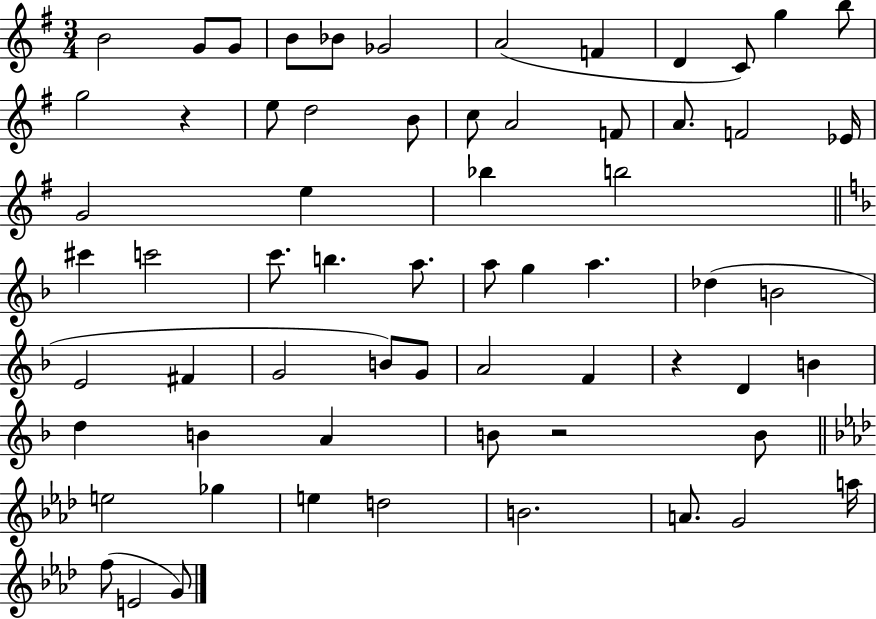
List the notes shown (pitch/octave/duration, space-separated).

B4/h G4/e G4/e B4/e Bb4/e Gb4/h A4/h F4/q D4/q C4/e G5/q B5/e G5/h R/q E5/e D5/h B4/e C5/e A4/h F4/e A4/e. F4/h Eb4/s G4/h E5/q Bb5/q B5/h C#6/q C6/h C6/e. B5/q. A5/e. A5/e G5/q A5/q. Db5/q B4/h E4/h F#4/q G4/h B4/e G4/e A4/h F4/q R/q D4/q B4/q D5/q B4/q A4/q B4/e R/h B4/e E5/h Gb5/q E5/q D5/h B4/h. A4/e. G4/h A5/s F5/e E4/h G4/e